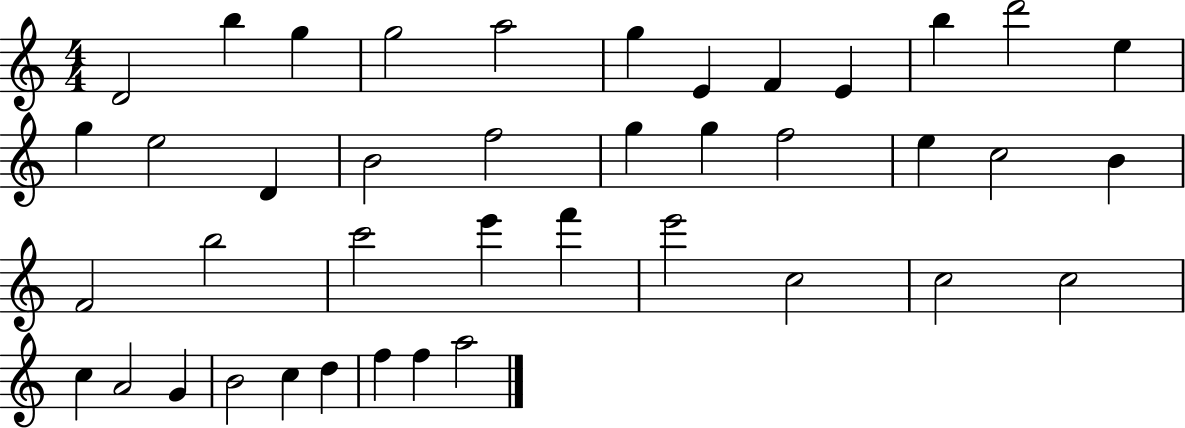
D4/h B5/q G5/q G5/h A5/h G5/q E4/q F4/q E4/q B5/q D6/h E5/q G5/q E5/h D4/q B4/h F5/h G5/q G5/q F5/h E5/q C5/h B4/q F4/h B5/h C6/h E6/q F6/q E6/h C5/h C5/h C5/h C5/q A4/h G4/q B4/h C5/q D5/q F5/q F5/q A5/h